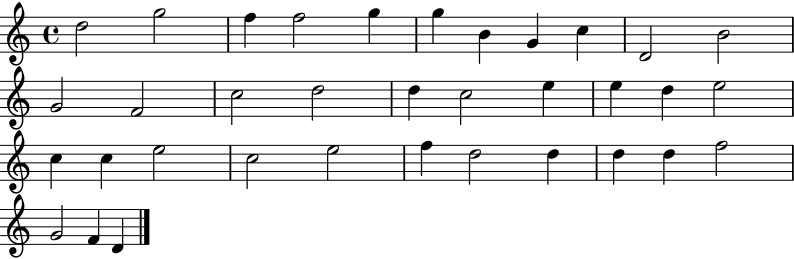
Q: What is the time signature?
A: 4/4